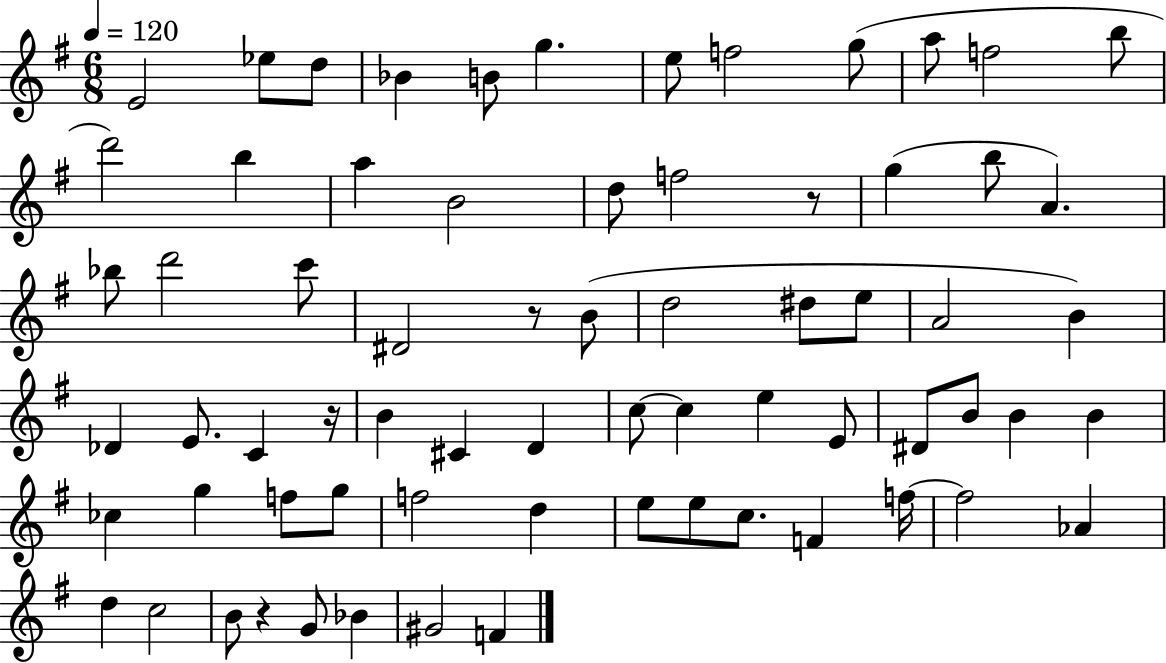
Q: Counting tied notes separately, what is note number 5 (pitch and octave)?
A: B4